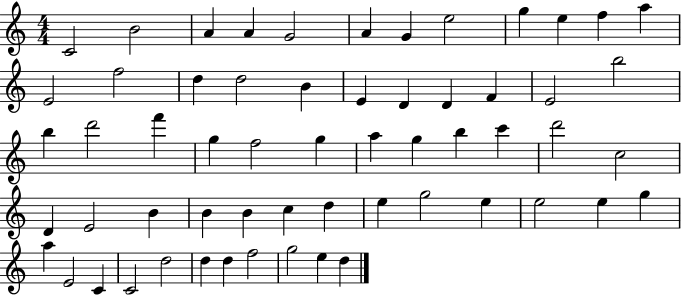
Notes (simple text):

C4/h B4/h A4/q A4/q G4/h A4/q G4/q E5/h G5/q E5/q F5/q A5/q E4/h F5/h D5/q D5/h B4/q E4/q D4/q D4/q F4/q E4/h B5/h B5/q D6/h F6/q G5/q F5/h G5/q A5/q G5/q B5/q C6/q D6/h C5/h D4/q E4/h B4/q B4/q B4/q C5/q D5/q E5/q G5/h E5/q E5/h E5/q G5/q A5/q E4/h C4/q C4/h D5/h D5/q D5/q F5/h G5/h E5/q D5/q